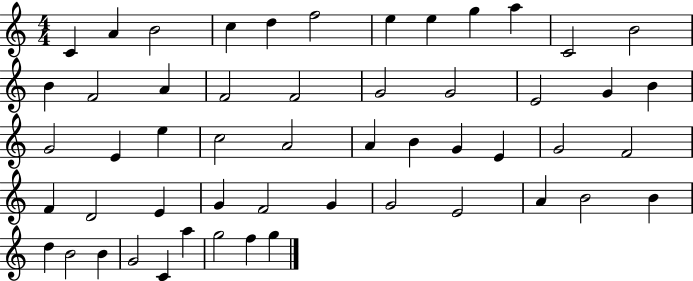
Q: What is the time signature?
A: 4/4